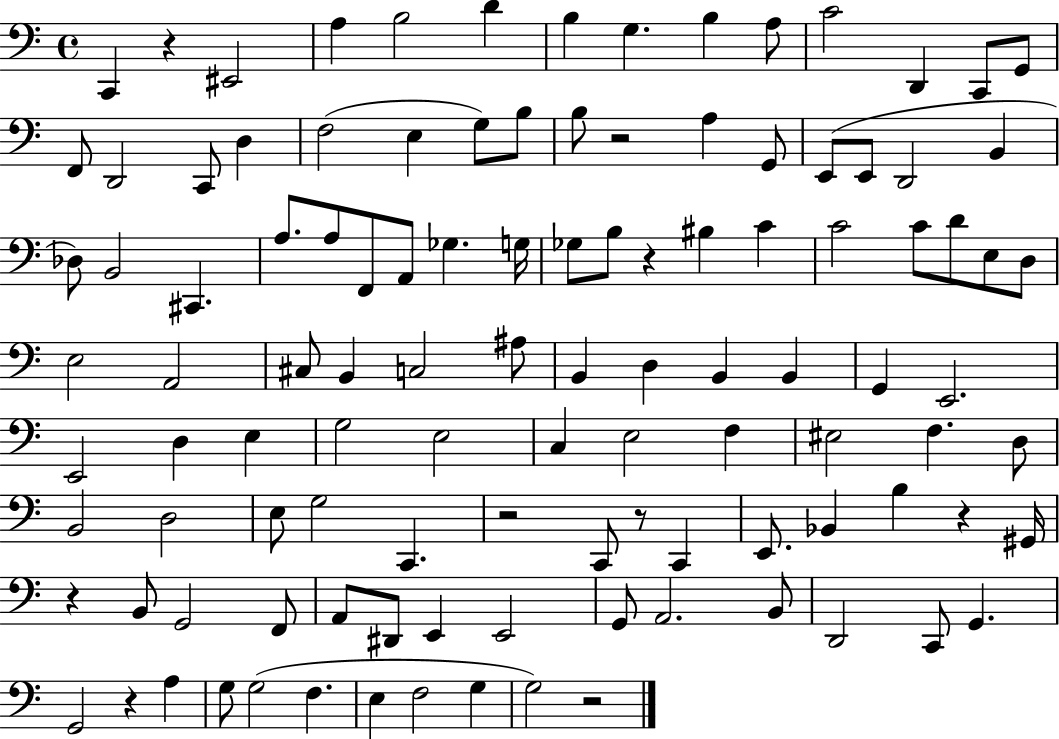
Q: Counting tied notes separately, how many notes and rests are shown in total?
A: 111